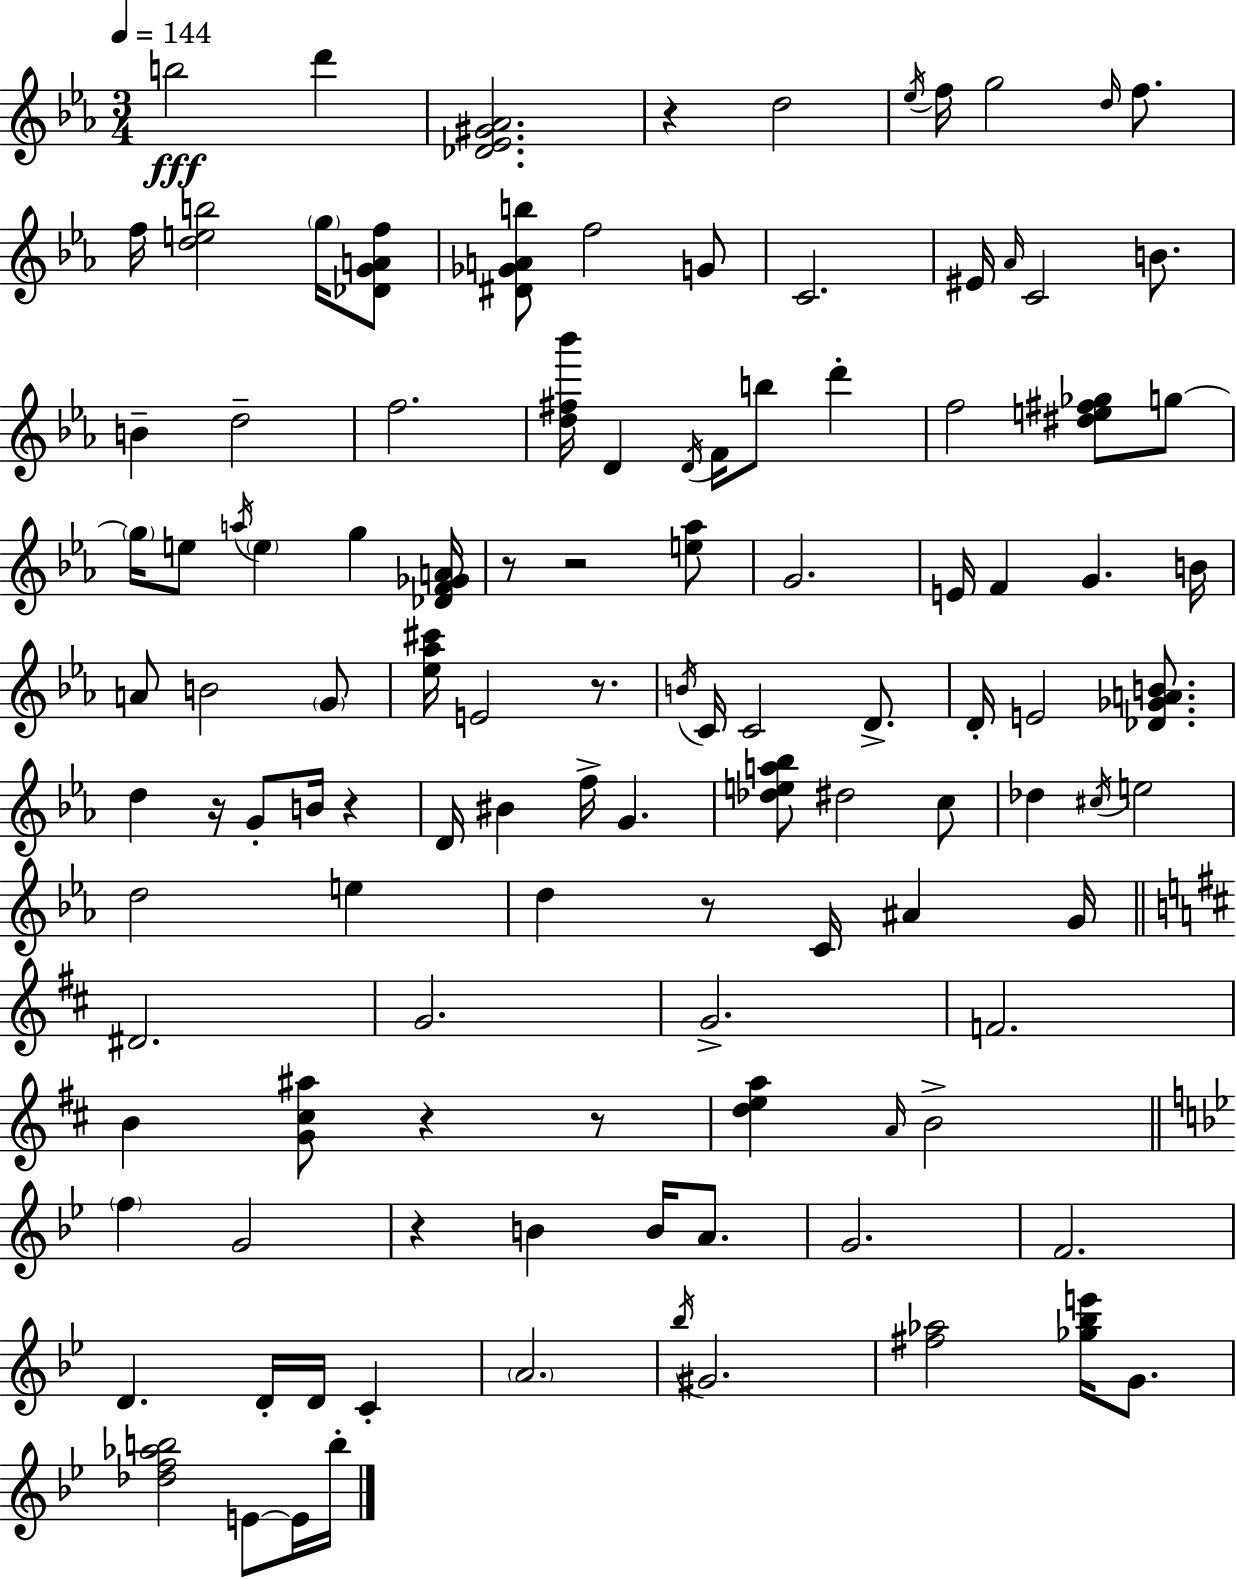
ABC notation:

X:1
T:
M:3/4
L:1/8
Q:1/4=144
K:Cm
!fff!=b4 d'2 | [_DE^GA]6 | z2 d4 | {/e/2} f/2 g4 {d/2} f3/2 |
f/2 [d=e=b]4 g/2 [_DG=Af] | [^D_G=A=b] f4 =G | C6 | ^E/2 {A/2} C4 =B3/2 |
!tenuto!=B2 !tenuto!d4 | f6 | [d^fb']/2 D2 {/D/2} =F/2 =b .d'2 | f4 [^d=e^f_g] =g- |
g/2 =e {/=a/2} =e2 g2 [_DF_G=A]/2 | z z4 [=ea] | G6 | =E/2 F2 G3 =B/2 |
=A =B4 G | [ea^c']/2 =E4 z3/2 | {/=B/2} C/2 C4 !accent!D3/2 | .D/2 =E4 [_D_G=A=B]3/2 |
d2 z/2 .G =B/2 z2 | D/2 ^B2 !accent!f/2 G3 | [_d=e=ab] ^d4 c | _d2 {/^c/2} =e4 |
d4 =e2 | d2 z C/2 ^A2 G/2 ||
K:Bm
^D6 | G6 | !accent!G6 | =F6 |
B2 [Gc^a] z2 z | [dea]2 {A/2} !accent!B4 ||
K:Gm
f2 G4 | z2 =B2 =B/2 A3/2 | G6 | F6 |
D3 .D/2 D/2 .C2 | A6 | {/b/2} ^G6 | [^f_a]4 [_gb=e']/2 =G3/2 |
[_df_a=b]4 =E- =E/2 .=b/2 |]